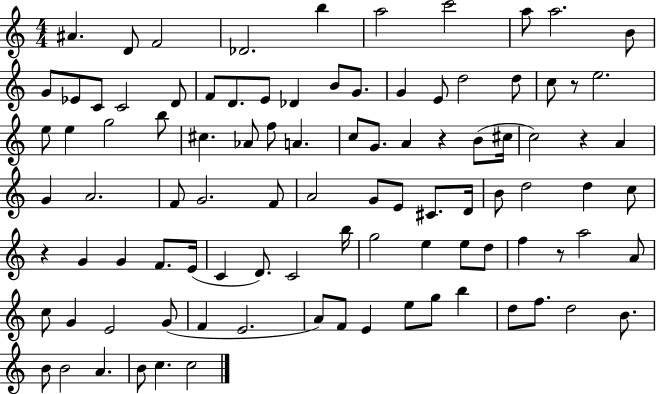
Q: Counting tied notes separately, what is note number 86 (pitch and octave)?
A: D5